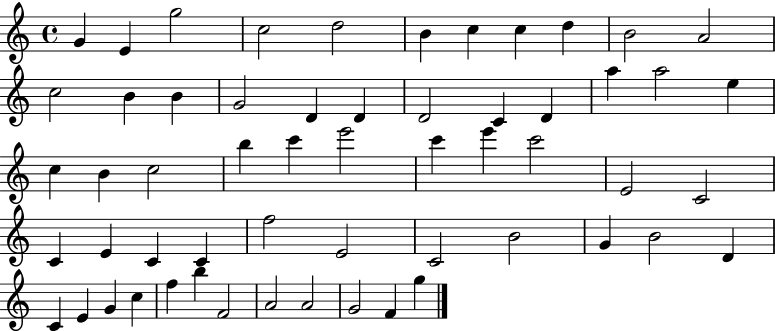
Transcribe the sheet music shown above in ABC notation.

X:1
T:
M:C
L:1/8
K:C
G2 E2 g4 | c4 d4 | B2 c2 c2 d2 | B4 A4 |
c4 B2 B2 | G4 D2 D2 | D4 C2 D2 | a2 a4 e2 |
c2 B2 c4 | b2 c'2 e'4 | c'2 e'2 c'4 | E4 C4 |
C2 E2 C2 C2 | f4 E4 | C4 B4 | G2 B4 D2 |
C2 E2 G2 c2 | f2 b2 F4 | A4 A4 | G4 F2 g2 |]